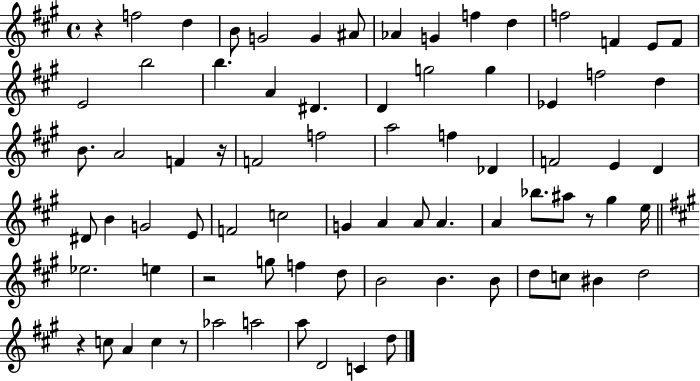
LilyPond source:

{
  \clef treble
  \time 4/4
  \defaultTimeSignature
  \key a \major
  r4 f''2 d''4 | b'8 g'2 g'4 ais'8 | aes'4 g'4 f''4 d''4 | f''2 f'4 e'8 f'8 | \break e'2 b''2 | b''4. a'4 dis'4. | d'4 g''2 g''4 | ees'4 f''2 d''4 | \break b'8. a'2 f'4 r16 | f'2 f''2 | a''2 f''4 des'4 | f'2 e'4 d'4 | \break dis'8 b'4 g'2 e'8 | f'2 c''2 | g'4 a'4 a'8 a'4. | a'4 bes''8. ais''8 r8 gis''4 e''16 | \break \bar "||" \break \key a \major ees''2. e''4 | r2 g''8 f''4 d''8 | b'2 b'4. b'8 | d''8 c''8 bis'4 d''2 | \break r4 c''8 a'4 c''4 r8 | aes''2 a''2 | a''8 d'2 c'4 d''8 | \bar "|."
}